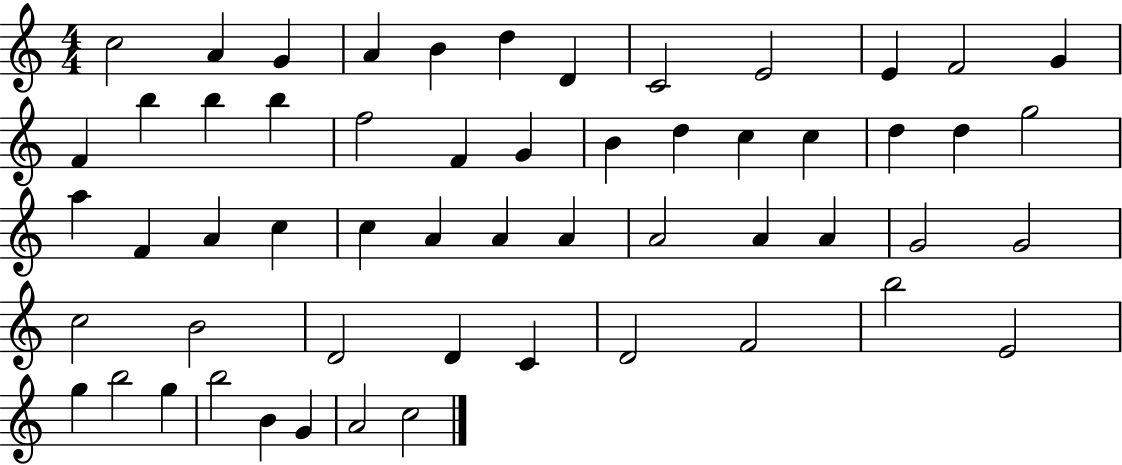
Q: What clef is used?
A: treble